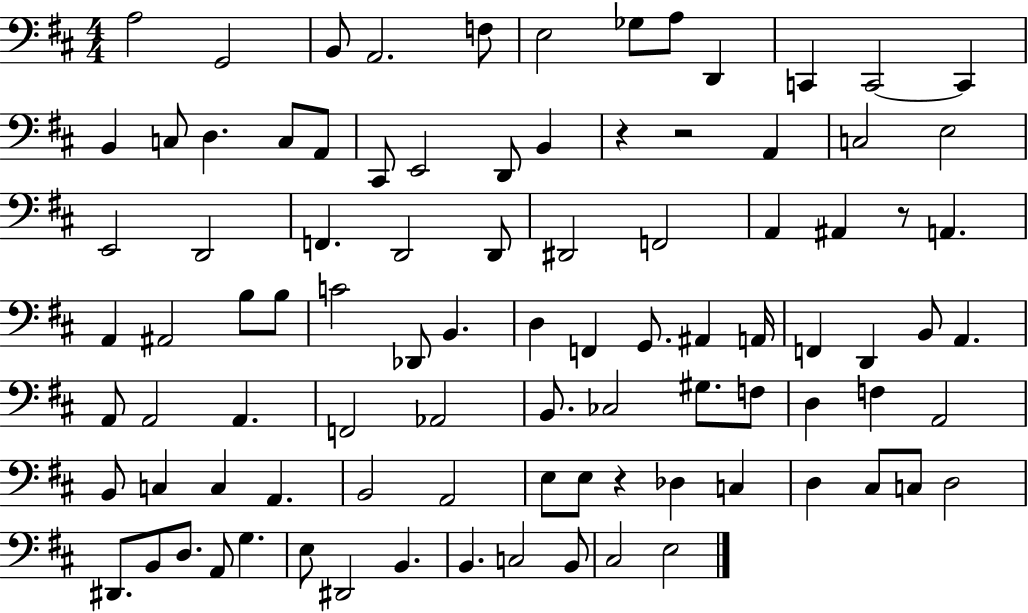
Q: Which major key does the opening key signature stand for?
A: D major